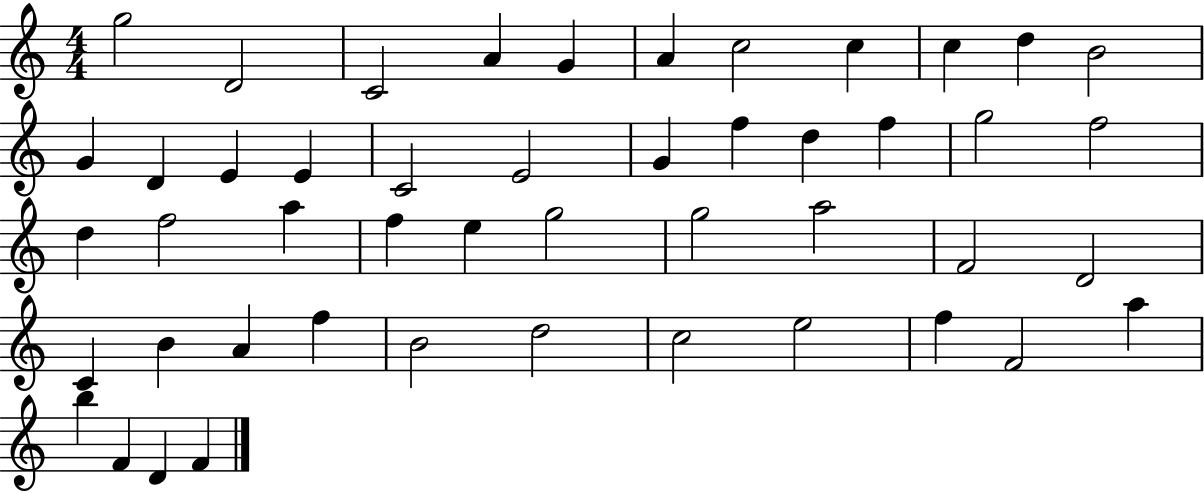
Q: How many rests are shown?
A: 0